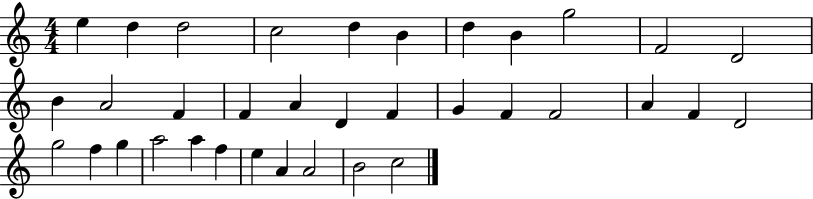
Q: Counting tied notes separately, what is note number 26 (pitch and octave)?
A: F5